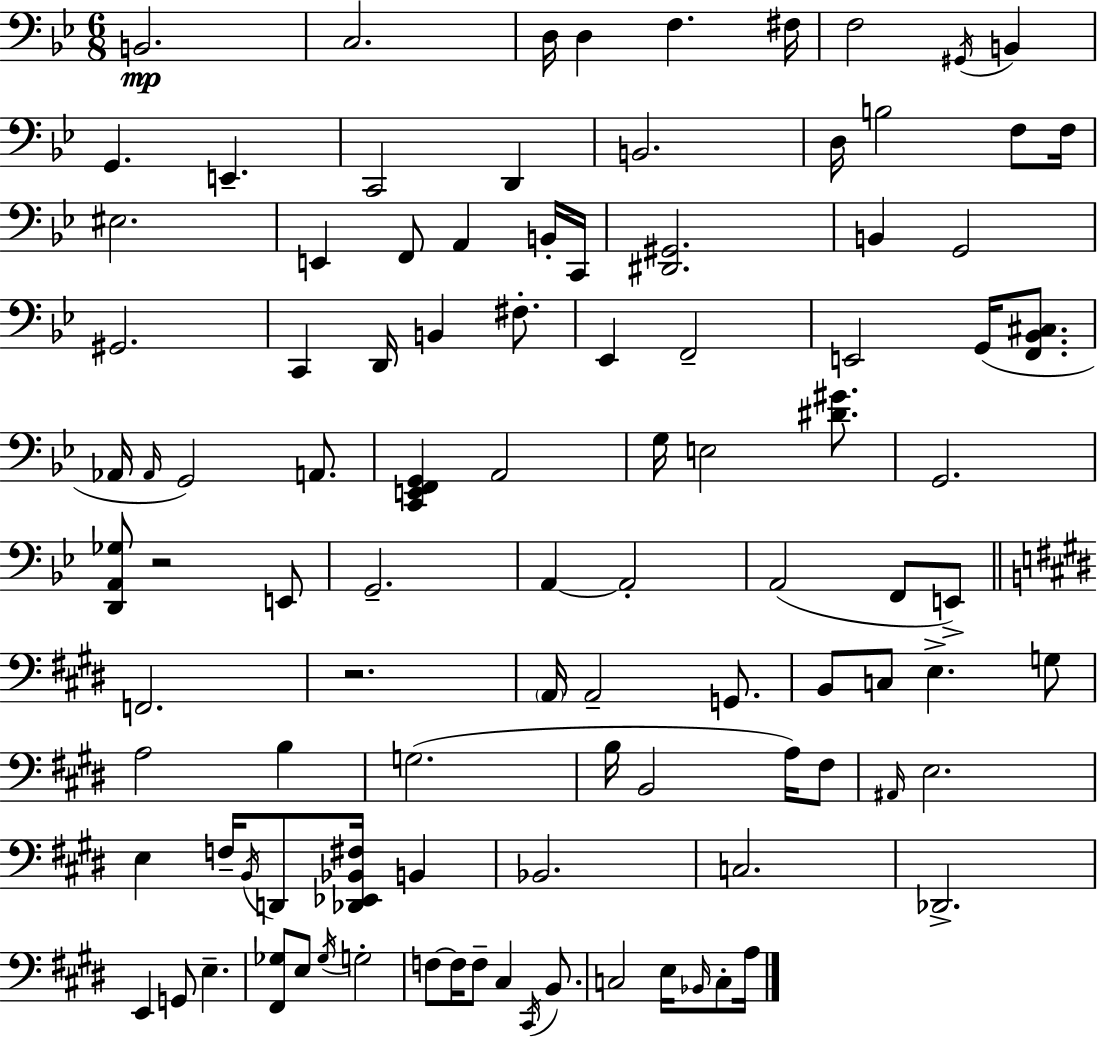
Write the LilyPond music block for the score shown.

{
  \clef bass
  \numericTimeSignature
  \time 6/8
  \key g \minor
  b,2.\mp | c2. | d16 d4 f4. fis16 | f2 \acciaccatura { gis,16 } b,4 | \break g,4. e,4.-- | c,2 d,4 | b,2. | d16 b2 f8 f16 | \break eis2. | e,4 f,8 a,4 b,16-. c,16 | <dis, gis,>2. | b,4 g,2 | \break gis,2. | c,4 d,16 b,4 fis8.-. | ees,4 f,2-- | e,2 g,16( <f, bes, cis>8. | \break aes,16 \grace { aes,16 }) g,2 a,8. | <c, e, f, g,>4 a,2 | g16 e2 <dis' gis'>8. | g,2. | \break <d, a, ges>8 r2 e,8 | g,2.-- | a,4~ a,2-. | a,2( f,8 e,8->) | \break \bar "||" \break \key e \major f,2. | r2. | \parenthesize a,16 a,2-- g,8. | b,8 c8 e4.-> g8 | \break a2 b4 | g2.( | b16 b,2 a16) fis8 | \grace { ais,16 } e2. | \break e4 f16-- \acciaccatura { b,16 } d,8 <des, ees, bes, fis>16 b,4 | bes,2. | c2. | des,2.-> | \break e,4 g,8 e4.-- | <fis, ges>8 e8 \acciaccatura { ges16 } g2-. | f8~ f16 f8-- cis4 \acciaccatura { cis,16 } b,8. | c2 e16 \grace { bes,16 } c8-. a16 | \break \bar "|."
}